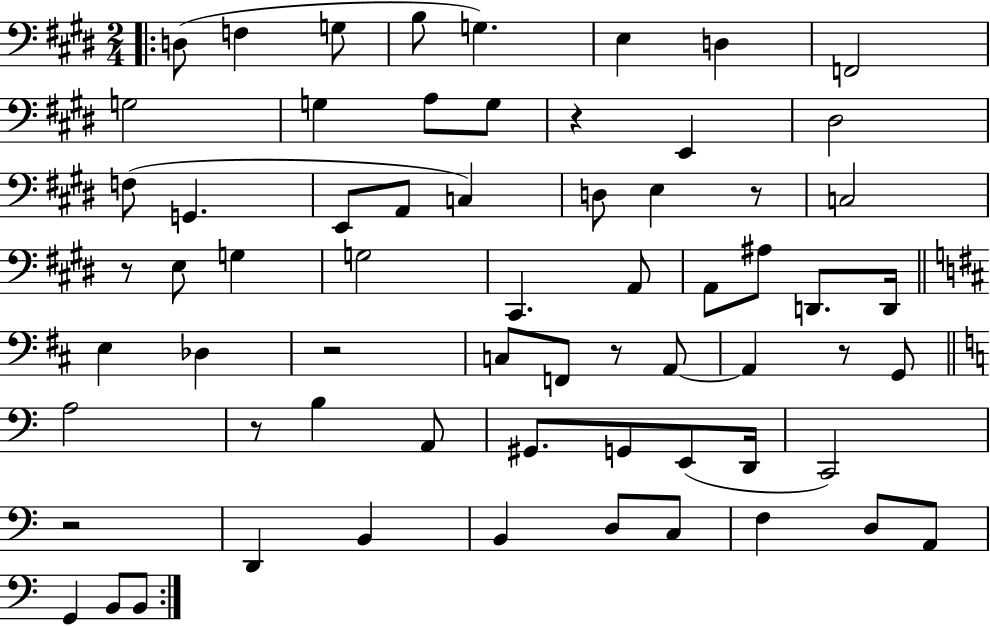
D3/e F3/q G3/e B3/e G3/q. E3/q D3/q F2/h G3/h G3/q A3/e G3/e R/q E2/q D#3/h F3/e G2/q. E2/e A2/e C3/q D3/e E3/q R/e C3/h R/e E3/e G3/q G3/h C#2/q. A2/e A2/e A#3/e D2/e. D2/s E3/q Db3/q R/h C3/e F2/e R/e A2/e A2/q R/e G2/e A3/h R/e B3/q A2/e G#2/e. G2/e E2/e D2/s C2/h R/h D2/q B2/q B2/q D3/e C3/e F3/q D3/e A2/e G2/q B2/e B2/e